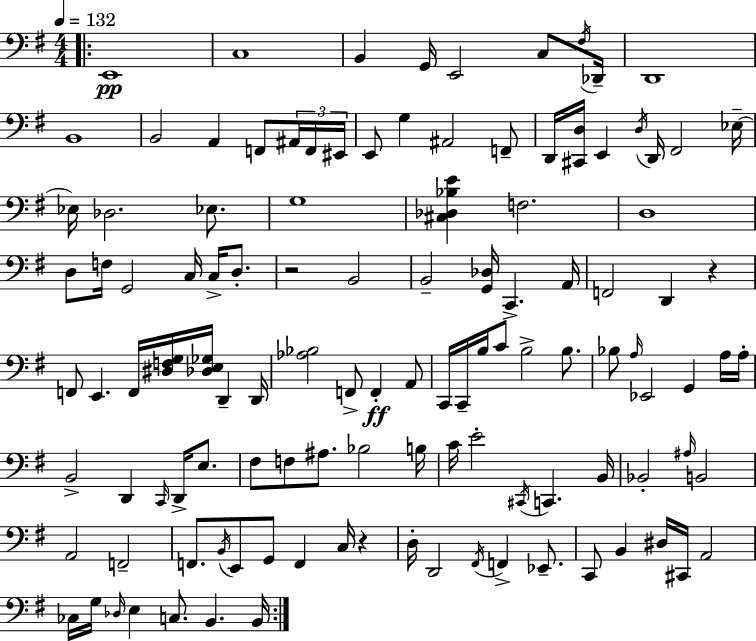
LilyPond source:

{
  \clef bass
  \numericTimeSignature
  \time 4/4
  \key e \minor
  \tempo 4 = 132
  \repeat volta 2 { \bar ".|:" e,1\pp | c1 | b,4 g,16 e,2 c8 \acciaccatura { fis16 } des,16-- | d,1 | \break b,1 | b,2 a,4 f,8 \tuplet 3/2 { ais,16 f,16 eis,16 } | e,8 g4 ais,2 f,8-- | d,16 <cis, d>16 e,4 \acciaccatura { d16 } d,16 fis,2 ees16--~ | \break ees16 des2. ees8. | g1 | <cis des bes e'>4 f2. | d1 | \break d8 f16 g,2 c16 c16-> d8.-. | r2 b,2 | b,2-- <g, des>16 c,4.-> a,16 | f,2 d,4 r4 | \break f,8 e,4. f,16 <dis f g>16 <des e ges>16 d,4-- d,16 | <aes bes>2 f,8-> f,4-.\ff a,8 | c,16 c,16-- b16 c'8 b2-> b8. | bes8 \grace { a16 } ees,2 g,4 a16 a16-. | \break b,2-> d,4 \grace { c,16 } d,16-> e8. | fis8 f8 ais8. bes2 b16 | c'16 e'2-. \acciaccatura { cis,16 } c,4. b,16 | bes,2-. \grace { ais16 } b,2 | \break a,2 f,2-- | f,8. \acciaccatura { b,16 } e,8 g,8 f,4 c16 r4 | d16-. d,2 \acciaccatura { fis,16 } f,4-> ees,8.-- | c,8 b,4 dis16 cis,16 a,2 | \break ces16 g16 \grace { des16 } e4 c8. b,4. b,16 | }
}